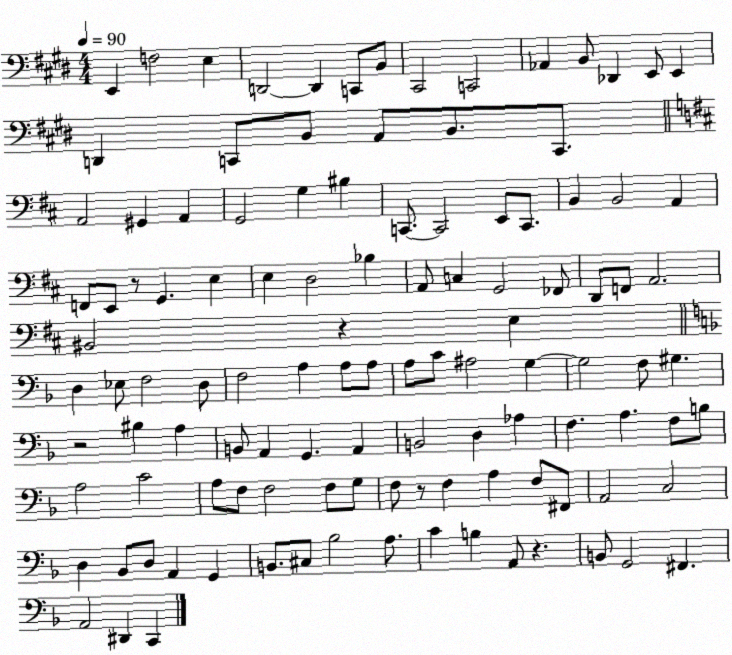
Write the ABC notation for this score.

X:1
T:
M:4/4
L:1/8
Q:1/4=90
K:E clef=bass
E,,2 =F,4 E,2 | =D,,4- =D,,2 =C,, B,, | C,,4 =C,,4 | _A,,2 B,, _D,,2 E,, E,,2 |
=D,,2 =C,, B,, A,, B,,3/2 =C,,3/2 ||
K:D clef=bass
A,,4 ^G,,2 A,,2 | G,,4 G,2 ^B,2 | =C,,3/2- =C,,4 E,, =C,,3/2 | B,,2 B,,4 A,,2 |
=F,, E,, z G,,3 E,2 | E,2 D,4 _B,2 | A,, =C,2 G,,4 _F,, | D,, =F,, A,,6 |
^B,,4 z2 E,2 ||
K:F clef=bass
D,2 _E, F,4 D, | F,4 A,2 A, A, | A, C ^A,4 G,2- | G,4 F, ^G,3 |
z4 ^B,2 A,2 | =B,, A,,2 G,,3 A,,2 | =B,,4 D,2 _A,2 | F,3 A,3 F, =B, |
A,4 C4 | A, F, F,4 F, G, | F, z F,2 A,2 F, ^F,, | A,,4 C,4 |
D,2 B,, D, A,,2 G,,2 | =B,,3/2 ^C, _B,4 A,3/2 | C2 =B,2 A,, z3 | =B,, G,,4 ^F,,3 |
A,,4 ^D,,2 C,,2 |]